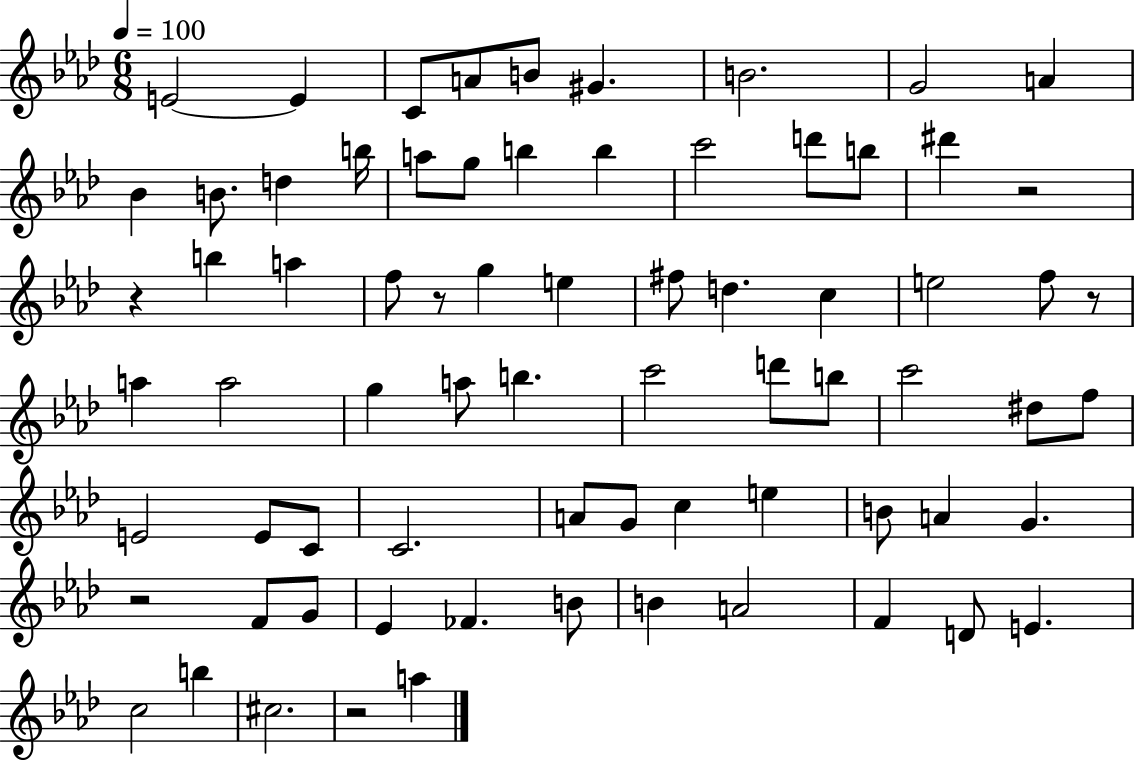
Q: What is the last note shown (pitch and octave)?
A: A5